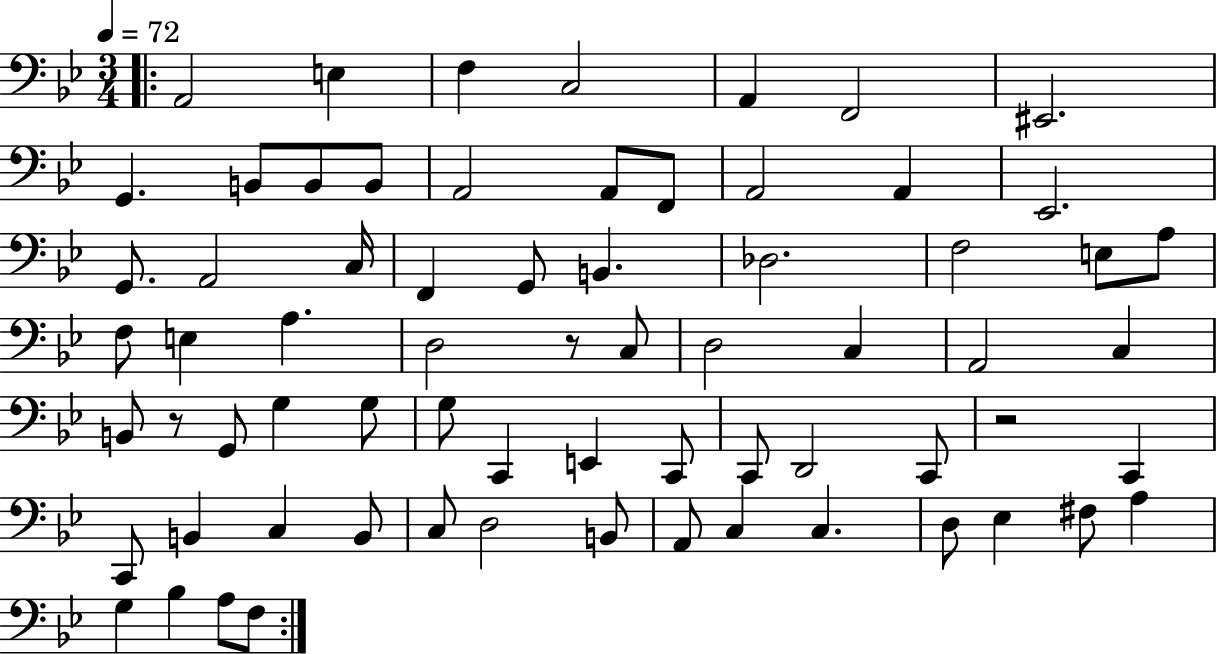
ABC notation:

X:1
T:
M:3/4
L:1/8
Q:1/4=72
K:Bb clef=bass
|: A,,4 =E,2 | F,2 C,4 | A,,2 F,,4 | ^E,,6 |
G,,3 =B,, =B,, =B,, | A,,4 A,, F,, | A,,4 A,,2 | E,,6 |
G,,3/2 A,,4 C,/2 | F,,2 G,, =B,,3 | _D,6 | F,4 =E, A, |
F, =E,2 A,3 | D,4 z C, | D,4 C,2 | A,,4 C,2 |
=B,, z G,, G,2 G, | G, C,,2 =E,,2 C,, | C,, D,,4 C,, | z4 C,,2 |
C,, =B,,2 C,2 =B,, | C, D,4 =B,, | A,, C,2 C,3 | D, E,2 ^F, A,2 |
G,2 B,2 A, F, :|